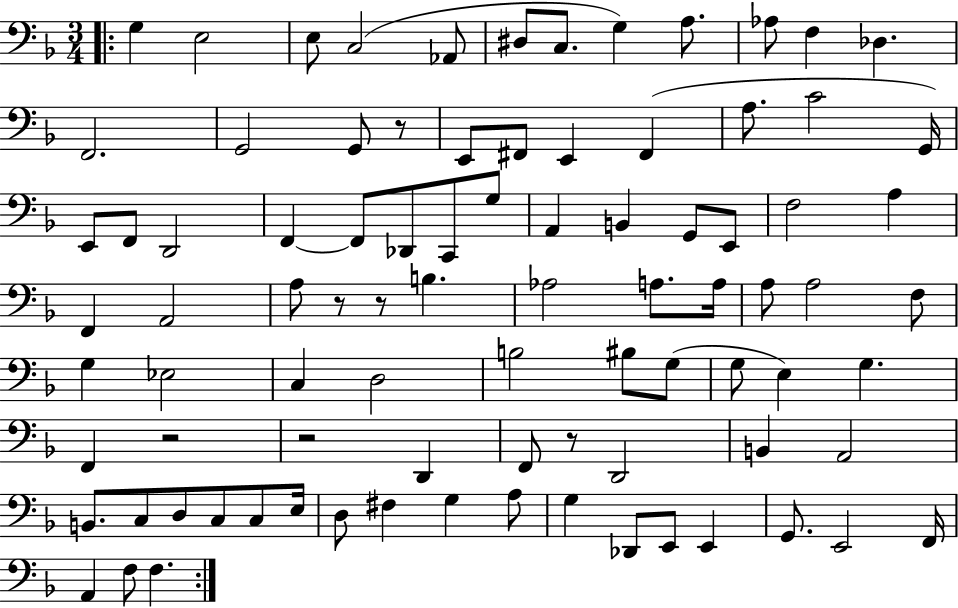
X:1
T:
M:3/4
L:1/8
K:F clef=bass
|: G,2 E,4 | E, (C,4 _A,, | ^D, C,3/2 G,2) A,3/2 | _A, F,2 _D,3 |
F,,6 | G,,4 G,, z | E,, ^F,, E,,2 (^F,,2 | A,3/2 C4 G,,/2) |
E,, F,, D,,4 | F,,2- F,, _D,, C,, G, | A,,2 =B,,2 G,, E,, | F,4 A,2 |
F,,2 A,,4 | A, z z =B,3 | _A,4 =A,3/2 =A,/2 | A, A,4 F, |
G,2 _E,4 | C,2 D,4 | =B,4 ^B, (G, | G, E,2) G,3 |
F,,2 z4 | z4 D,,2 | F,, z D,,4 | =B,,2 A,,4 |
=B,,3/2 C, D, C, C, E,/2 | D, ^F,2 G,2 A, | G,2 _D,, E,, E,,2 | G,,3/2 E,,4 F,,/2 |
A,,2 F, F,3 :|